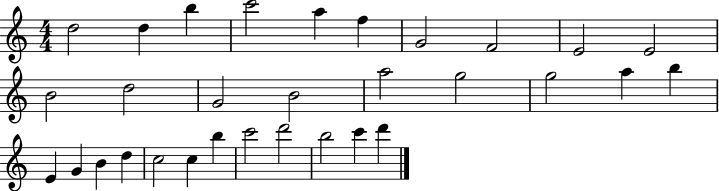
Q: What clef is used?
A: treble